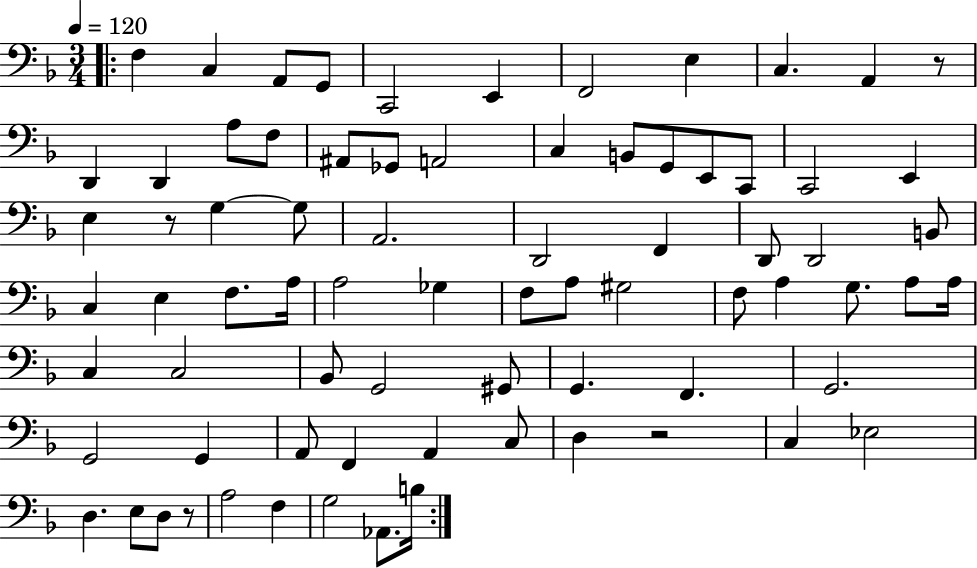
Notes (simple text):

F3/q C3/q A2/e G2/e C2/h E2/q F2/h E3/q C3/q. A2/q R/e D2/q D2/q A3/e F3/e A#2/e Gb2/e A2/h C3/q B2/e G2/e E2/e C2/e C2/h E2/q E3/q R/e G3/q G3/e A2/h. D2/h F2/q D2/e D2/h B2/e C3/q E3/q F3/e. A3/s A3/h Gb3/q F3/e A3/e G#3/h F3/e A3/q G3/e. A3/e A3/s C3/q C3/h Bb2/e G2/h G#2/e G2/q. F2/q. G2/h. G2/h G2/q A2/e F2/q A2/q C3/e D3/q R/h C3/q Eb3/h D3/q. E3/e D3/e R/e A3/h F3/q G3/h Ab2/e. B3/s